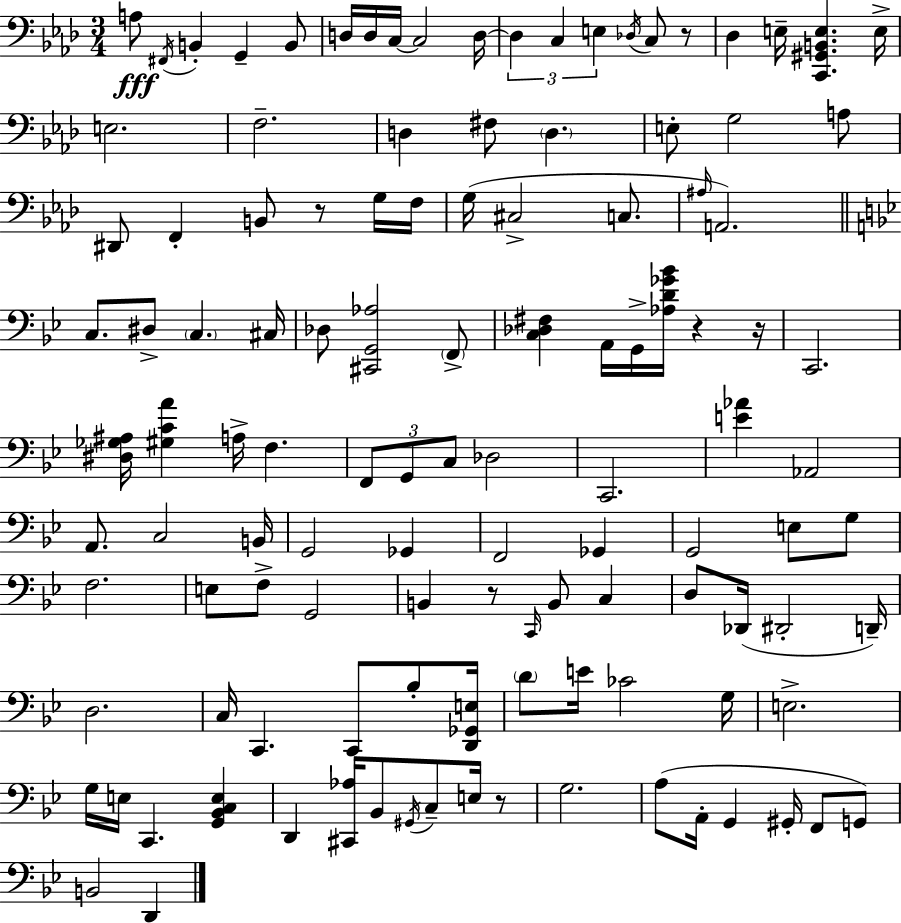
{
  \clef bass
  \numericTimeSignature
  \time 3/4
  \key f \minor
  a8\fff \acciaccatura { fis,16 } b,4-. g,4-- b,8 | d16 d16 c16~ c2 d16~ | \tuplet 3/2 { d4 c4 e4 } \acciaccatura { des16 } c8 r8 | des4 e16-- <c, gis, b, e>4. e16-> | \break e2. | f2.-- | d4 fis8 \parenthesize d4. | e8-. g2 a8 | \break dis,8 f,4-. b,8 r8 g16 f16 | g16( cis2-> c8. | \grace { ais16 } a,2.) | \bar "||" \break \key g \minor c8. dis8-> \parenthesize c4. cis16 | des8 <cis, g, aes>2 \parenthesize f,8-> | <c des fis>4 a,16 g,16-> <aes d' ges' bes'>16 r4 r16 | c,2. | \break <dis ges ais>16 <gis c' a'>4 a16-> f4. | \tuplet 3/2 { f,8 g,8 c8 } des2 | c,2. | <e' aes'>4 aes,2 | \break a,8. c2 b,16 | g,2 ges,4 | f,2 ges,4 | g,2 e8 g8 | \break f2. | e8 f8-> g,2 | b,4 r8 \grace { c,16 } b,8 c4 | d8 des,16( dis,2-. d,16--) | \break d2. | c16 c,4. c,8 bes8-. <d, ges, e>16 | \parenthesize d'8 e'16 ces'2 g16 | e2.-> | \break g16 e16 c,4. <g, bes, c e>4 | d,4 <cis, aes>16 bes,8 \acciaccatura { gis,16 } c8-- e16 r8 | g2. | a8( a,16-. g,4 gis,16-. f,8 g,8) | \break b,2 d,4 | \bar "|."
}